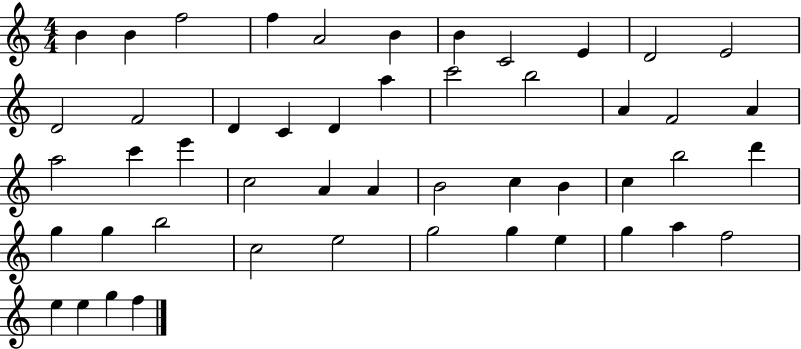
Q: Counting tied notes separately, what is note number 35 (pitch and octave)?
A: G5